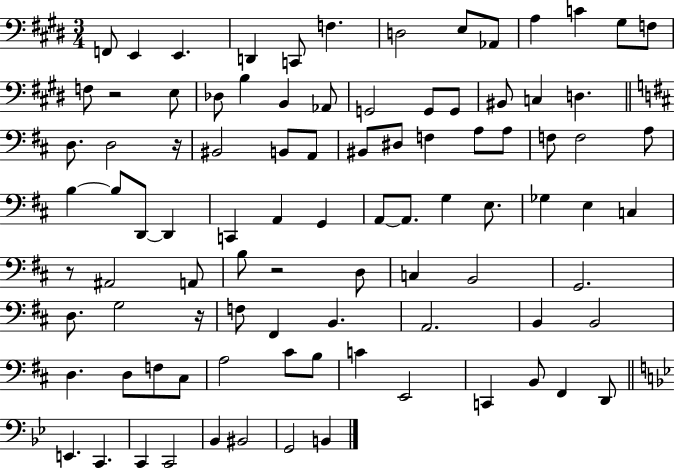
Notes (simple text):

F2/e E2/q E2/q. D2/q C2/e F3/q. D3/h E3/e Ab2/e A3/q C4/q G#3/e F3/e F3/e R/h E3/e Db3/e B3/q B2/q Ab2/e G2/h G2/e G2/e B#2/e C3/q D3/q. D3/e. D3/h R/s B#2/h B2/e A2/e B#2/e D#3/e F3/q A3/e A3/e F3/e F3/h A3/e B3/q B3/e D2/e D2/q C2/q A2/q G2/q A2/e A2/e. G3/q E3/e. Gb3/q E3/q C3/q R/e A#2/h A2/e B3/e R/h D3/e C3/q B2/h G2/h. D3/e. G3/h R/s F3/e F#2/q B2/q. A2/h. B2/q B2/h D3/q. D3/e F3/e C#3/e A3/h C#4/e B3/e C4/q E2/h C2/q B2/e F#2/q D2/e E2/q. C2/q. C2/q C2/h Bb2/q B#2/h G2/h B2/q